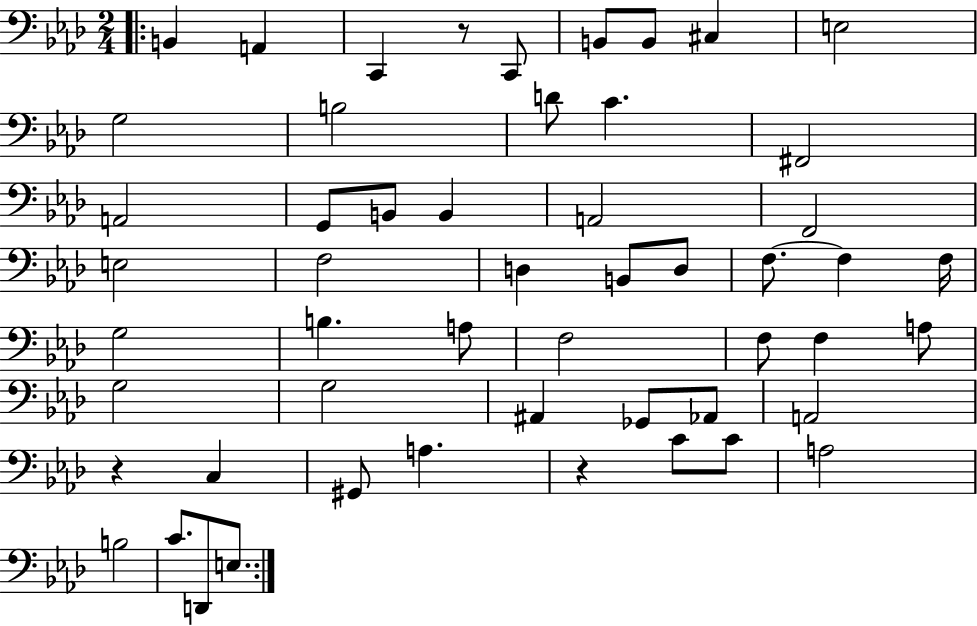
{
  \clef bass
  \numericTimeSignature
  \time 2/4
  \key aes \major
  \repeat volta 2 { \bar ".|:" b,4 a,4 | c,4 r8 c,8 | b,8 b,8 cis4 | e2 | \break g2 | b2 | d'8 c'4. | fis,2 | \break a,2 | g,8 b,8 b,4 | a,2 | f,2 | \break e2 | f2 | d4 b,8 d8 | f8.~ f4 f16 | \break g2 | b4. a8 | f2 | f8 f4 a8 | \break g2 | g2 | ais,4 ges,8 aes,8 | a,2 | \break r4 c4 | gis,8 a4. | r4 c'8 c'8 | a2 | \break b2 | c'8. d,8 e8. | }
}